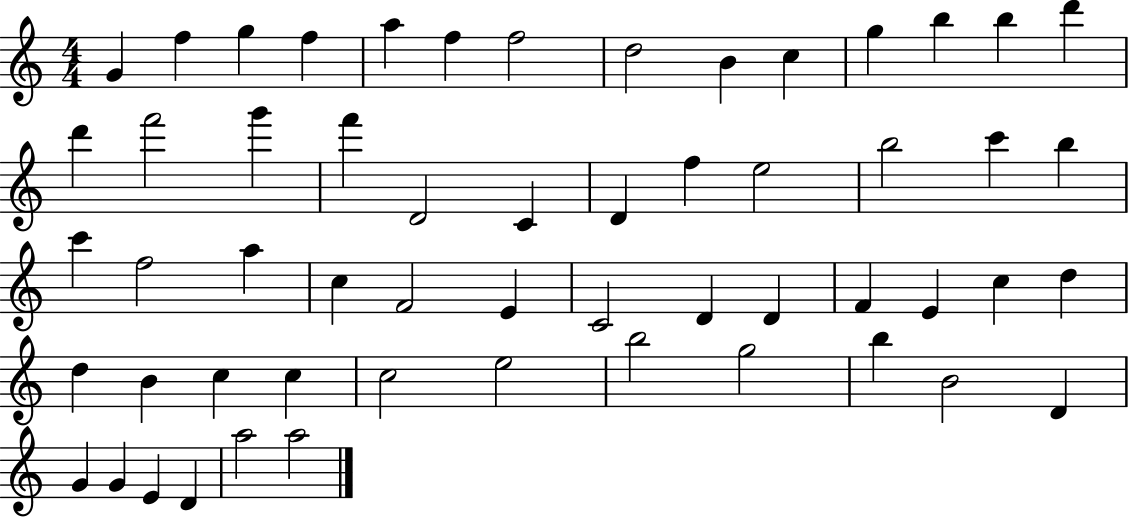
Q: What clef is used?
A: treble